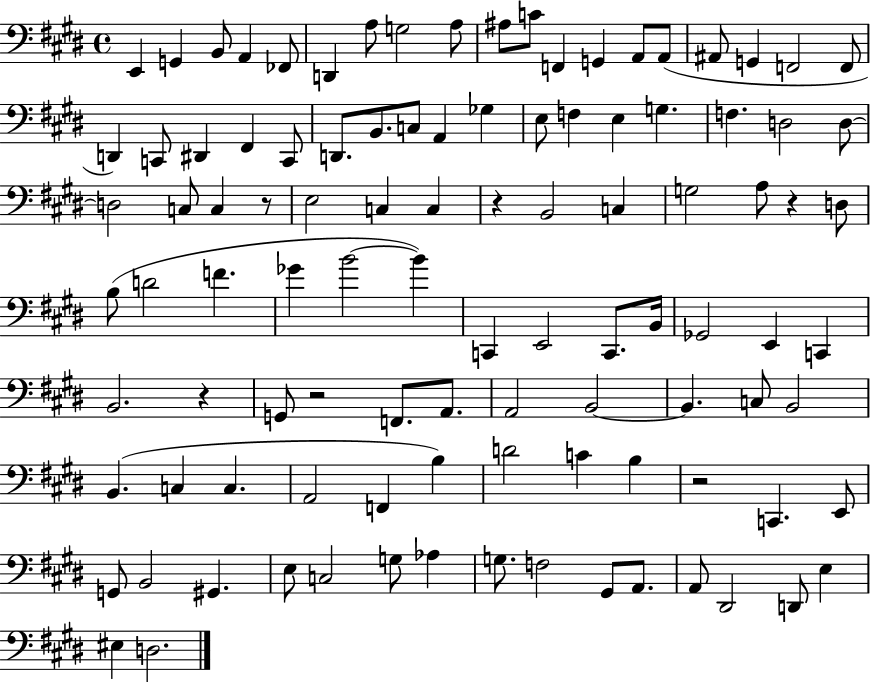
E2/q G2/q B2/e A2/q Fb2/e D2/q A3/e G3/h A3/e A#3/e C4/e F2/q G2/q A2/e A2/e A#2/e G2/q F2/h F2/e D2/q C2/e D#2/q F#2/q C2/e D2/e. B2/e. C3/e A2/q Gb3/q E3/e F3/q E3/q G3/q. F3/q. D3/h D3/e D3/h C3/e C3/q R/e E3/h C3/q C3/q R/q B2/h C3/q G3/h A3/e R/q D3/e B3/e D4/h F4/q. Gb4/q B4/h B4/q C2/q E2/h C2/e. B2/s Gb2/h E2/q C2/q B2/h. R/q G2/e R/h F2/e. A2/e. A2/h B2/h B2/q. C3/e B2/h B2/q. C3/q C3/q. A2/h F2/q B3/q D4/h C4/q B3/q R/h C2/q. E2/e G2/e B2/h G#2/q. E3/e C3/h G3/e Ab3/q G3/e. F3/h G#2/e A2/e. A2/e D#2/h D2/e E3/q E#3/q D3/h.